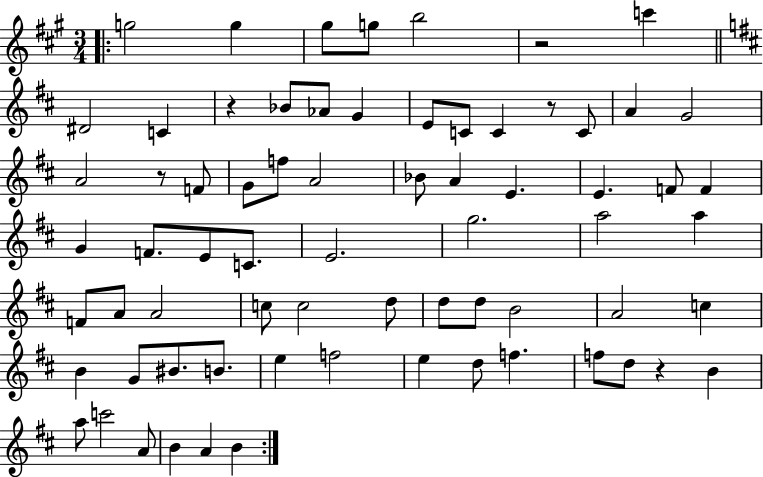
G5/h G5/q G#5/e G5/e B5/h R/h C6/q D#4/h C4/q R/q Bb4/e Ab4/e G4/q E4/e C4/e C4/q R/e C4/e A4/q G4/h A4/h R/e F4/e G4/e F5/e A4/h Bb4/e A4/q E4/q. E4/q. F4/e F4/q G4/q F4/e. E4/e C4/e. E4/h. G5/h. A5/h A5/q F4/e A4/e A4/h C5/e C5/h D5/e D5/e D5/e B4/h A4/h C5/q B4/q G4/e B#4/e. B4/e. E5/q F5/h E5/q D5/e F5/q. F5/e D5/e R/q B4/q A5/e C6/h A4/e B4/q A4/q B4/q